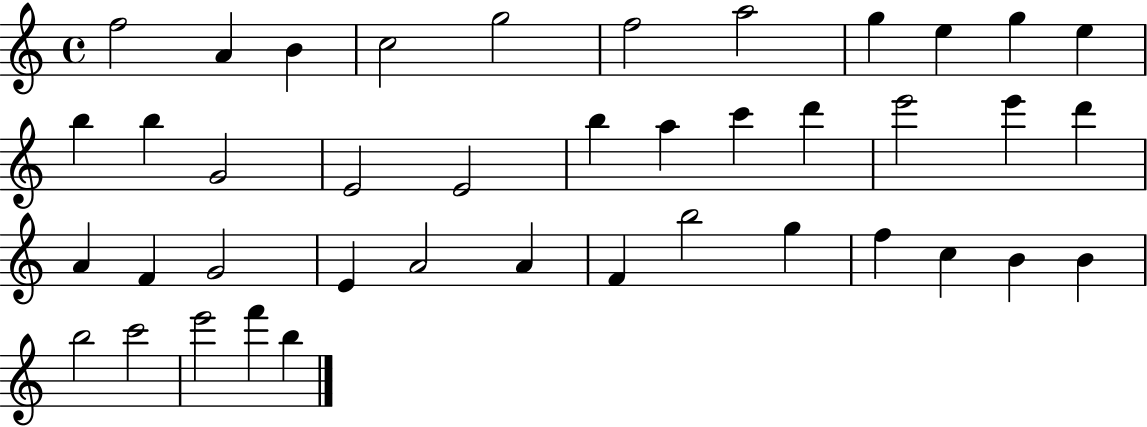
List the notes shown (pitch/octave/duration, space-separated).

F5/h A4/q B4/q C5/h G5/h F5/h A5/h G5/q E5/q G5/q E5/q B5/q B5/q G4/h E4/h E4/h B5/q A5/q C6/q D6/q E6/h E6/q D6/q A4/q F4/q G4/h E4/q A4/h A4/q F4/q B5/h G5/q F5/q C5/q B4/q B4/q B5/h C6/h E6/h F6/q B5/q